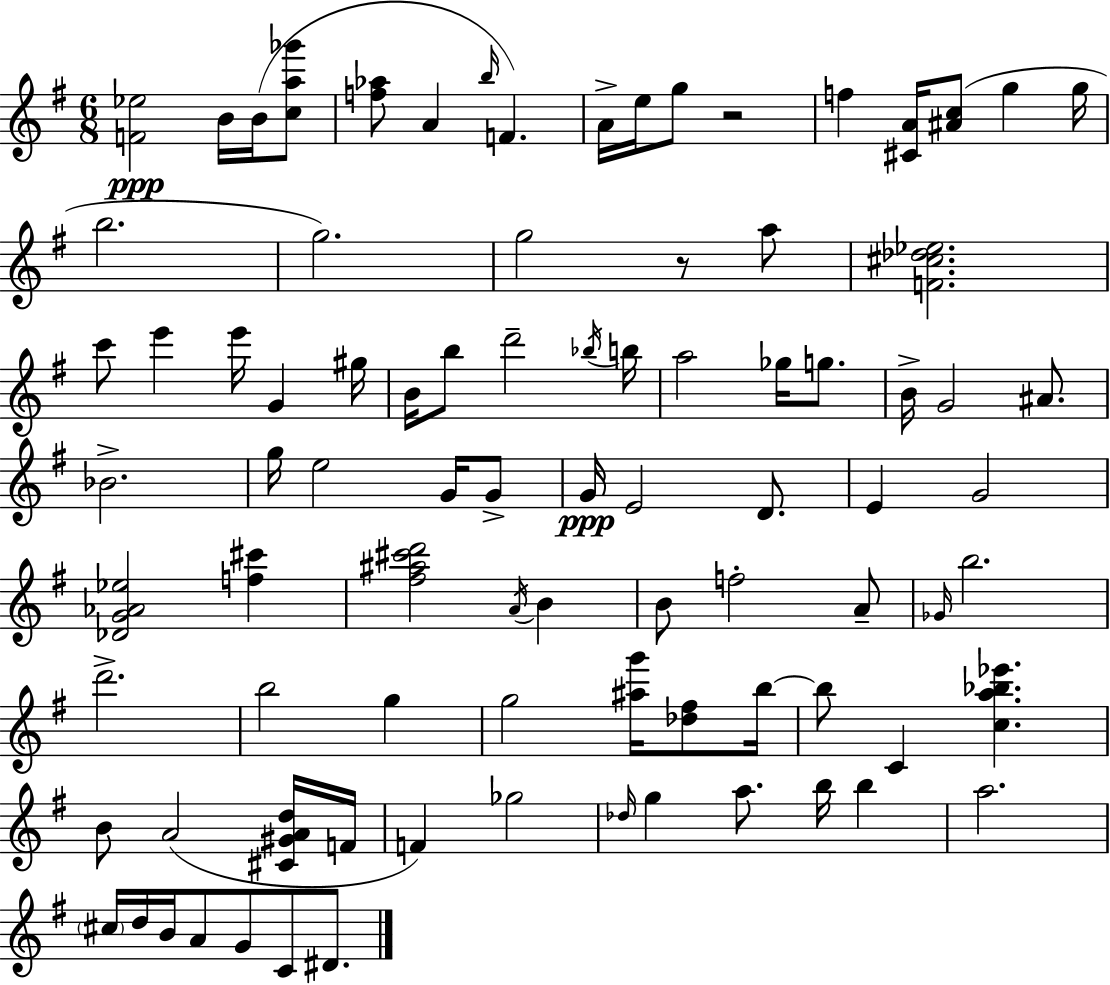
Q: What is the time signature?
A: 6/8